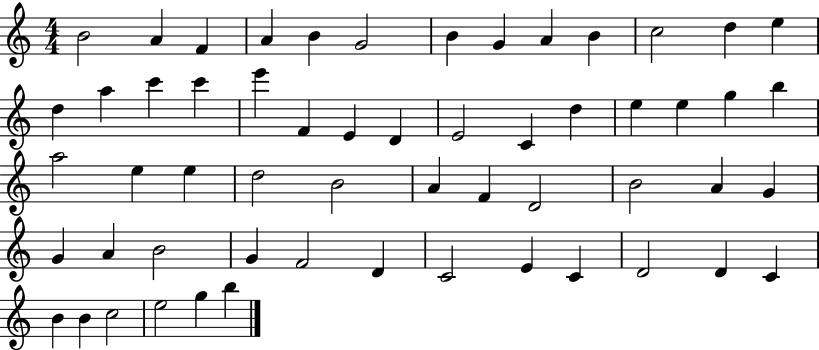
B4/h A4/q F4/q A4/q B4/q G4/h B4/q G4/q A4/q B4/q C5/h D5/q E5/q D5/q A5/q C6/q C6/q E6/q F4/q E4/q D4/q E4/h C4/q D5/q E5/q E5/q G5/q B5/q A5/h E5/q E5/q D5/h B4/h A4/q F4/q D4/h B4/h A4/q G4/q G4/q A4/q B4/h G4/q F4/h D4/q C4/h E4/q C4/q D4/h D4/q C4/q B4/q B4/q C5/h E5/h G5/q B5/q